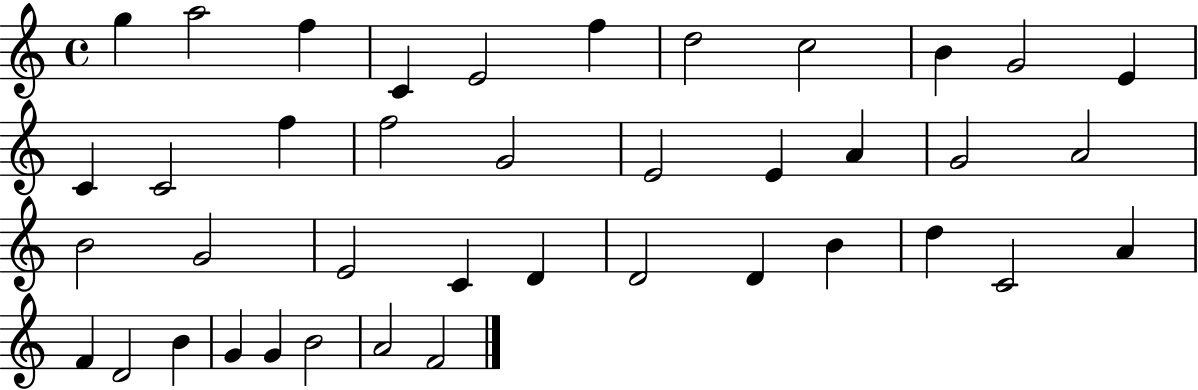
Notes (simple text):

G5/q A5/h F5/q C4/q E4/h F5/q D5/h C5/h B4/q G4/h E4/q C4/q C4/h F5/q F5/h G4/h E4/h E4/q A4/q G4/h A4/h B4/h G4/h E4/h C4/q D4/q D4/h D4/q B4/q D5/q C4/h A4/q F4/q D4/h B4/q G4/q G4/q B4/h A4/h F4/h